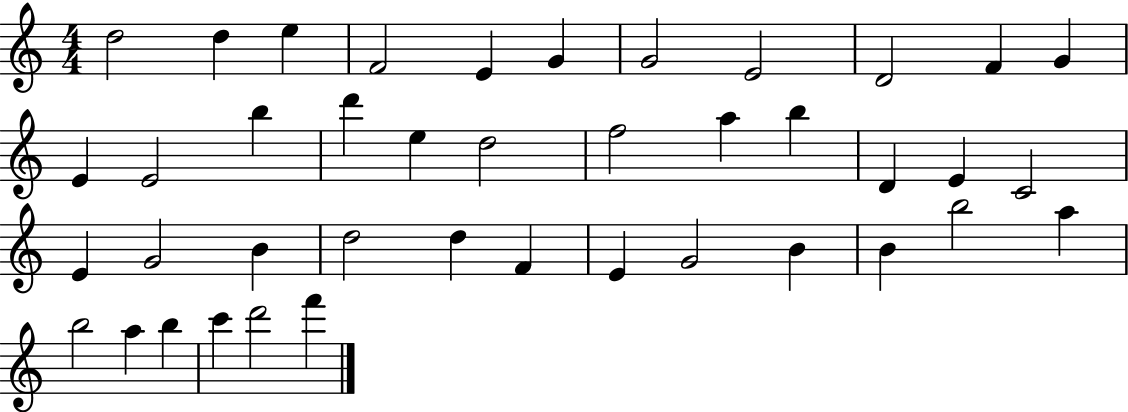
D5/h D5/q E5/q F4/h E4/q G4/q G4/h E4/h D4/h F4/q G4/q E4/q E4/h B5/q D6/q E5/q D5/h F5/h A5/q B5/q D4/q E4/q C4/h E4/q G4/h B4/q D5/h D5/q F4/q E4/q G4/h B4/q B4/q B5/h A5/q B5/h A5/q B5/q C6/q D6/h F6/q